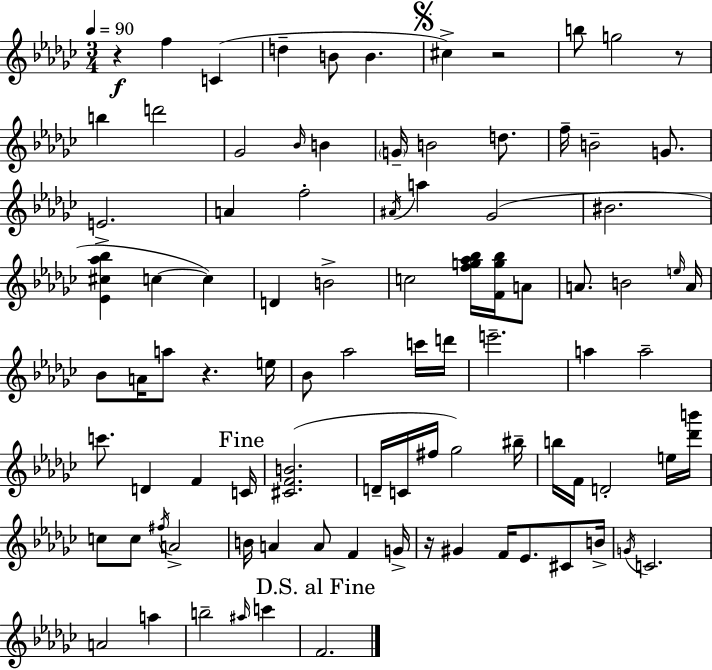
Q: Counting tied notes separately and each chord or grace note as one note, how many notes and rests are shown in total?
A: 92